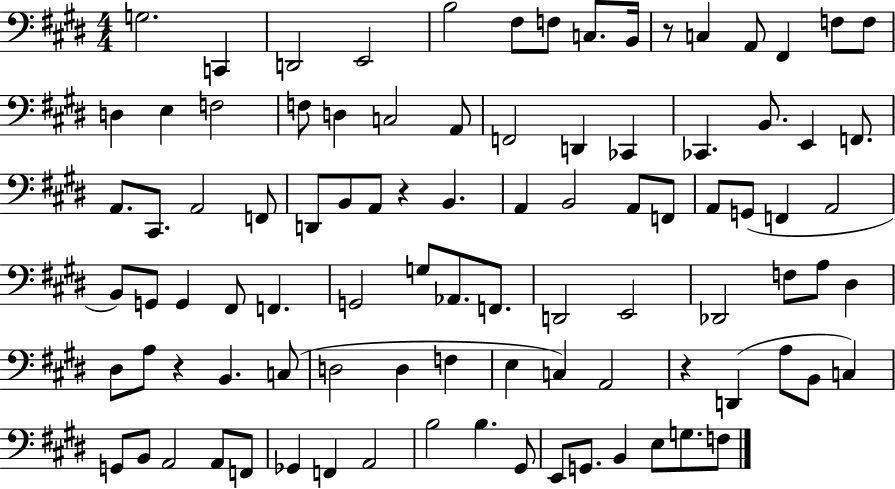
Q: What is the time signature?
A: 4/4